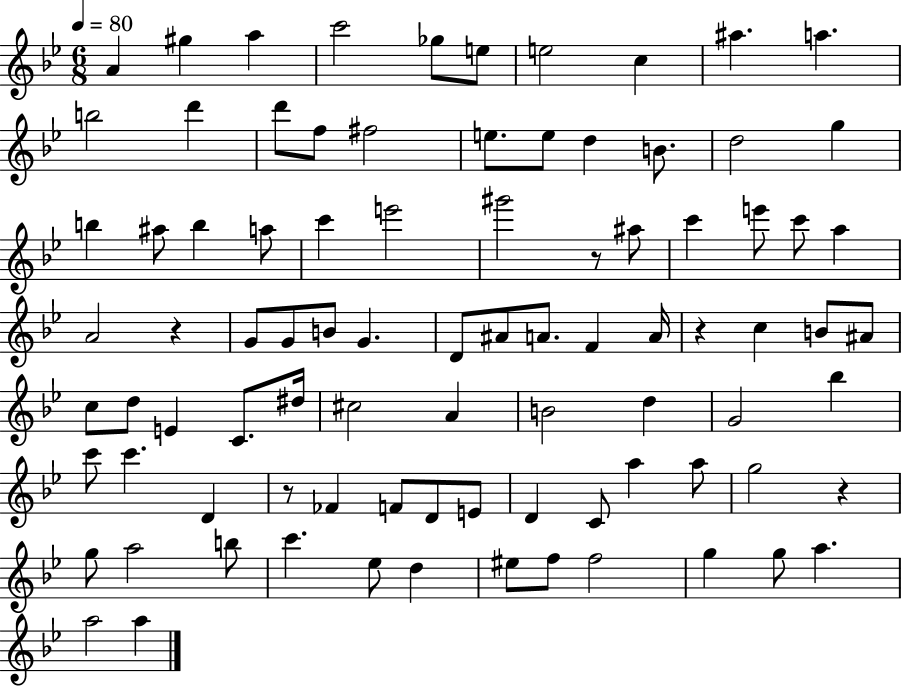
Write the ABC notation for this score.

X:1
T:
M:6/8
L:1/8
Q:1/4=80
K:Bb
A2 ^g2 a2 | c'4 _g =e | =e4 c2 | ^a3 =a3 |
=b4 d'2 | d' f ^f4 | =e3/2 =e d2 =B3/2 | d4 g2 |
=b2 ^a =b2 =a | c'2 =e'4 | ^g'4 z ^a | c'2 =e' c' a2 |
A4 z2 | G G =B G3 | D ^A =A3/2 F2 =A/2 | z2 c2 =B ^A |
c d =E2 C3/2 ^d/2 | ^c4 A2 | =B4 d2 | G4 b2 |
c' c'3 D2 | z _F2 =F D =E | D2 C a2 a | g4 z2 |
g a4 =b | c'3 e d2 | ^e f f4 | g2 g a3 |
a4 a2 |]